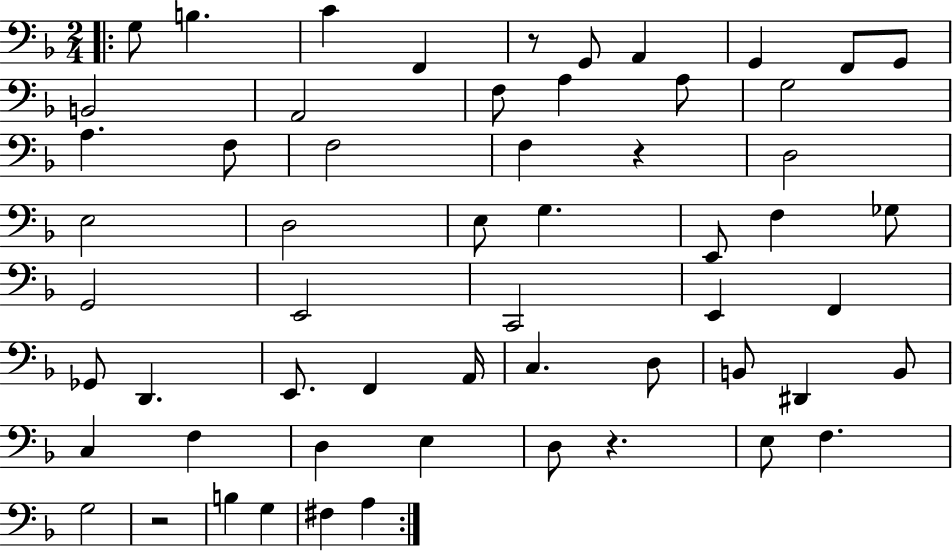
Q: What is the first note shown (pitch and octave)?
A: G3